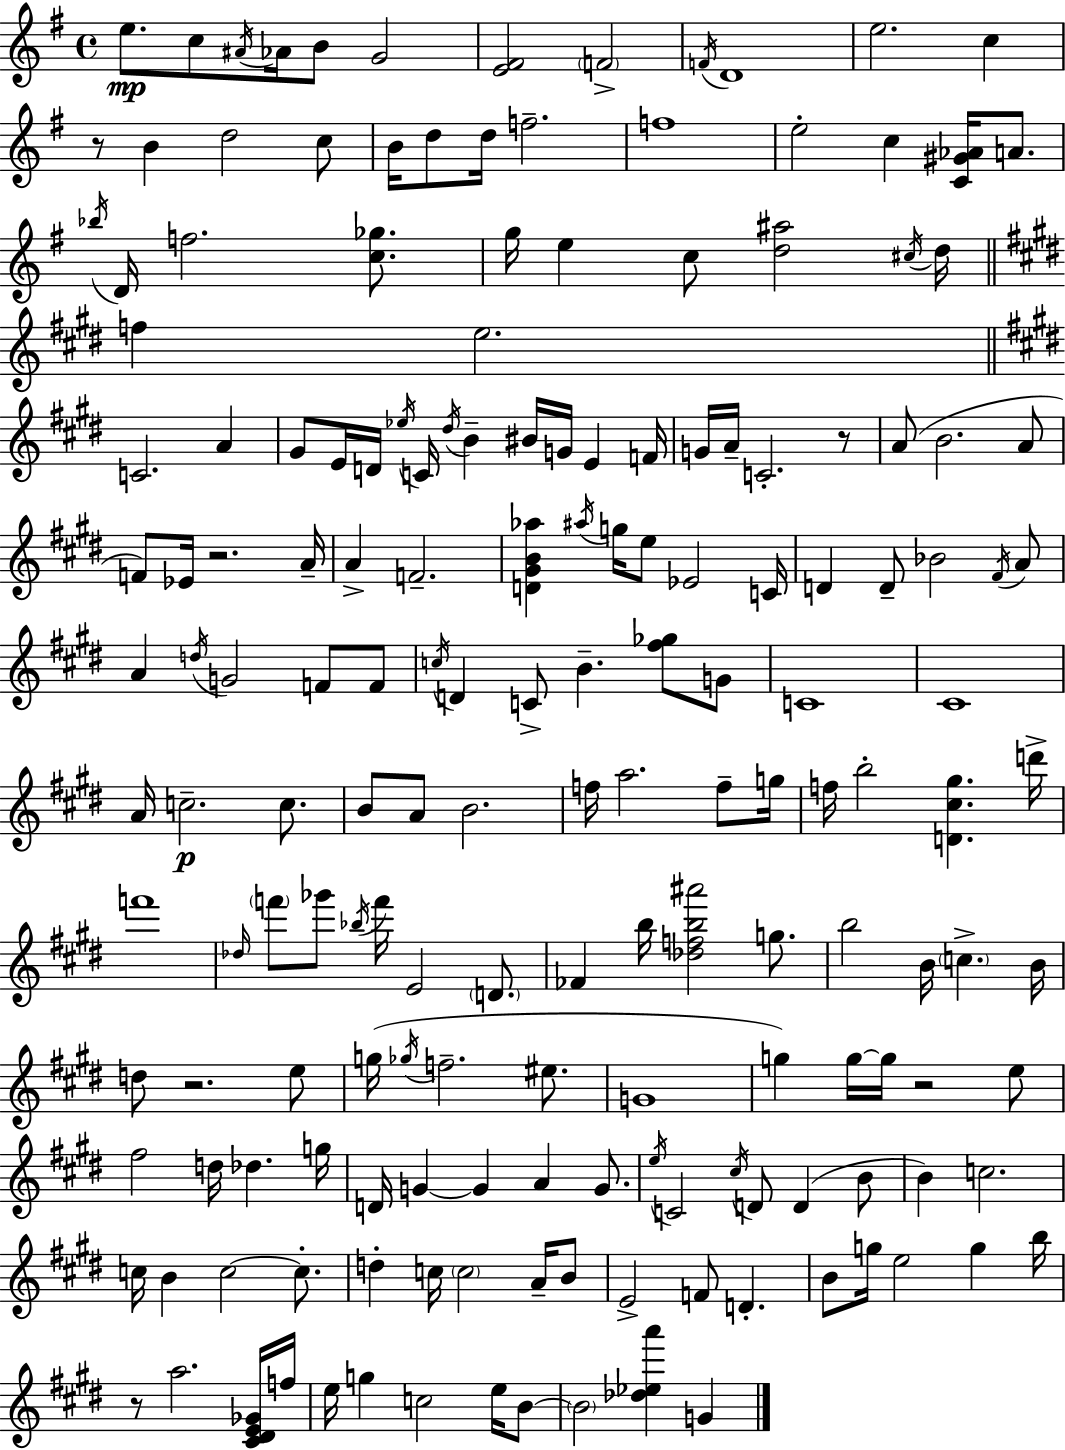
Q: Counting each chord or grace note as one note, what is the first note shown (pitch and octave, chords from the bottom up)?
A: E5